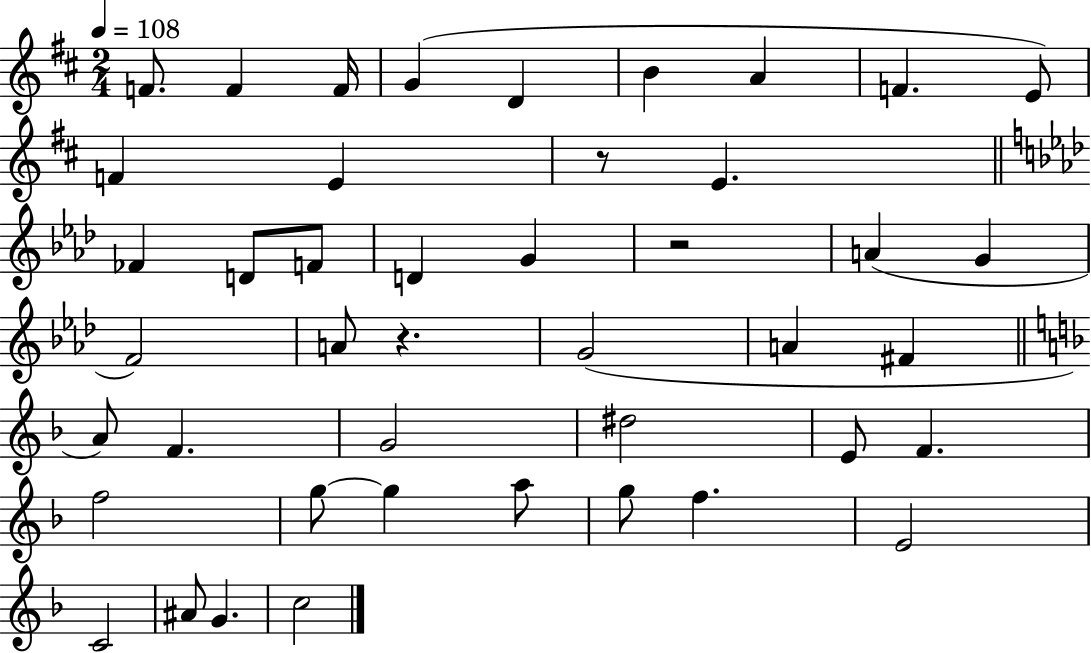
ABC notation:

X:1
T:
M:2/4
L:1/8
Q:1/4=108
K:D
=F3/2 =F2 =F/2 | (G2 D2 | B2 A2 | =F3 E) |
=F2 E2 | z E3 ||
K:Ab
_F2 =D =F | =D2 G2 | z4 | (=A2 G2 |
F4) | =A z3 | (G4 | =A2 ^F2 ||
K:F
A) F3 | G4 | ^d4 | E F3 |
f4 | g- g2 a | g f3 | E4 |
C4 | ^A G3 | c4 |]